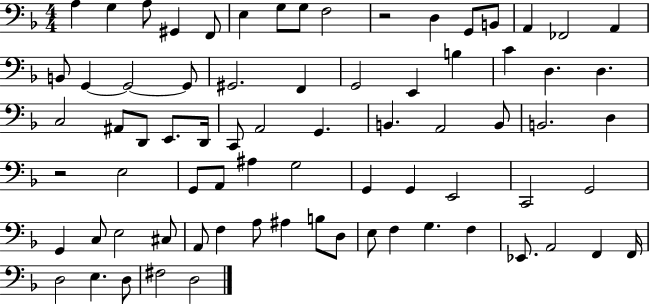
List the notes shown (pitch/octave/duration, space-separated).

A3/q G3/q A3/e G#2/q F2/e E3/q G3/e G3/e F3/h R/h D3/q G2/e B2/e A2/q Fb2/h A2/q B2/e G2/q G2/h G2/e G#2/h. F2/q G2/h E2/q B3/q C4/q D3/q. D3/q. C3/h A#2/e D2/e E2/e. D2/s C2/e A2/h G2/q. B2/q. A2/h B2/e B2/h. D3/q R/h E3/h G2/e A2/e A#3/q G3/h G2/q G2/q E2/h C2/h G2/h G2/q C3/e E3/h C#3/e A2/e F3/q A3/e A#3/q B3/e D3/e E3/e F3/q G3/q. F3/q Eb2/e. A2/h F2/q F2/s D3/h E3/q. D3/e F#3/h D3/h